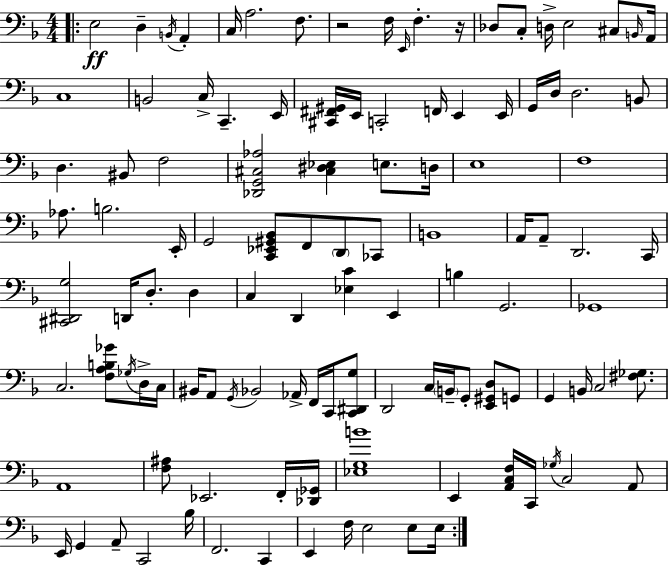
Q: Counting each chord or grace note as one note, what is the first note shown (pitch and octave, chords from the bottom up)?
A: E3